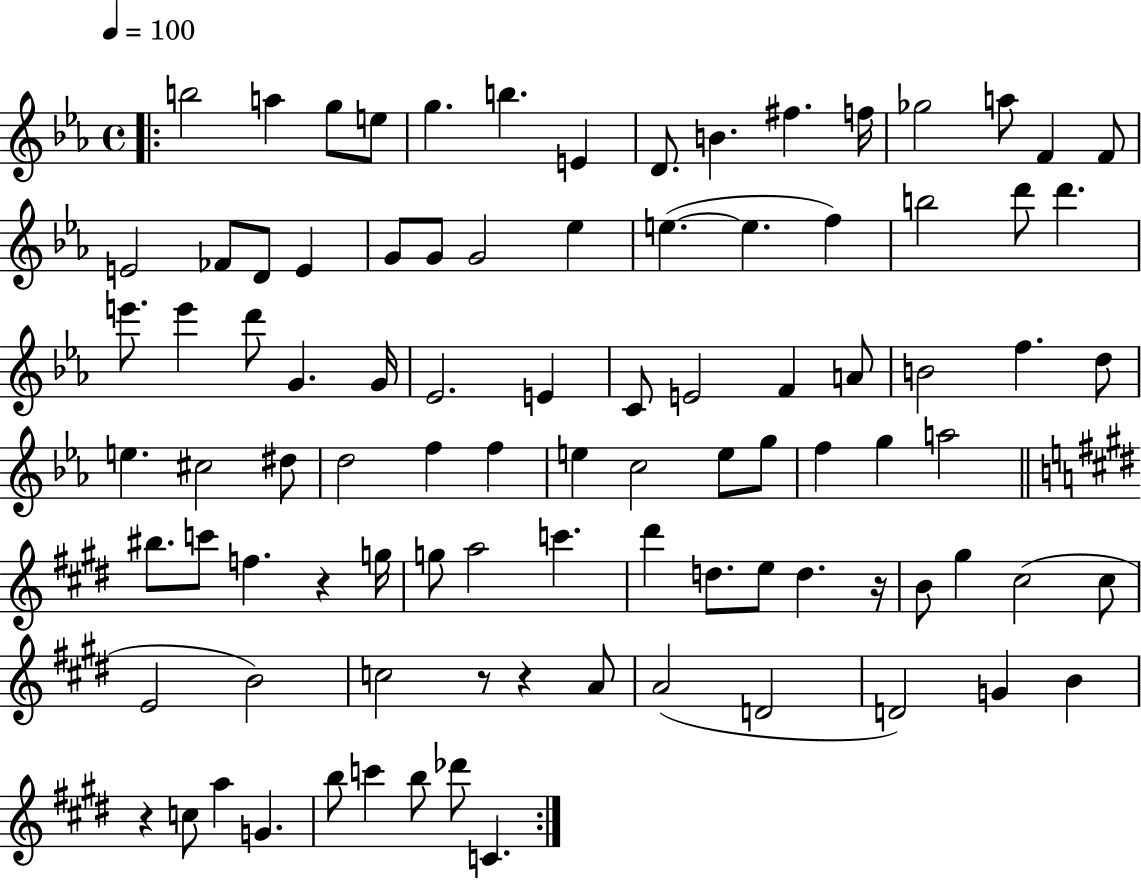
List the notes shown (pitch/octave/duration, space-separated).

B5/h A5/q G5/e E5/e G5/q. B5/q. E4/q D4/e. B4/q. F#5/q. F5/s Gb5/h A5/e F4/q F4/e E4/h Fb4/e D4/e E4/q G4/e G4/e G4/h Eb5/q E5/q. E5/q. F5/q B5/h D6/e D6/q. E6/e. E6/q D6/e G4/q. G4/s Eb4/h. E4/q C4/e E4/h F4/q A4/e B4/h F5/q. D5/e E5/q. C#5/h D#5/e D5/h F5/q F5/q E5/q C5/h E5/e G5/e F5/q G5/q A5/h B#5/e. C6/e F5/q. R/q G5/s G5/e A5/h C6/q. D#6/q D5/e. E5/e D5/q. R/s B4/e G#5/q C#5/h C#5/e E4/h B4/h C5/h R/e R/q A4/e A4/h D4/h D4/h G4/q B4/q R/q C5/e A5/q G4/q. B5/e C6/q B5/e Db6/e C4/q.